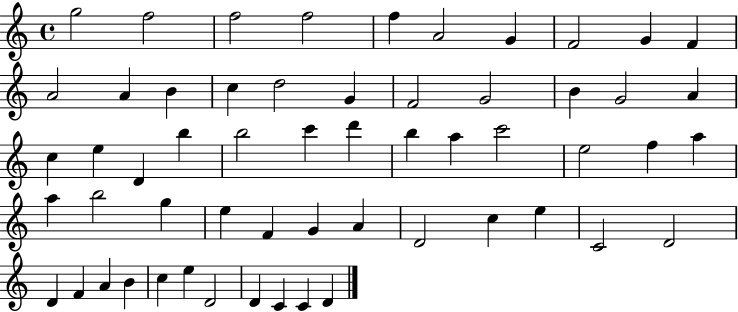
G5/h F5/h F5/h F5/h F5/q A4/h G4/q F4/h G4/q F4/q A4/h A4/q B4/q C5/q D5/h G4/q F4/h G4/h B4/q G4/h A4/q C5/q E5/q D4/q B5/q B5/h C6/q D6/q B5/q A5/q C6/h E5/h F5/q A5/q A5/q B5/h G5/q E5/q F4/q G4/q A4/q D4/h C5/q E5/q C4/h D4/h D4/q F4/q A4/q B4/q C5/q E5/q D4/h D4/q C4/q C4/q D4/q